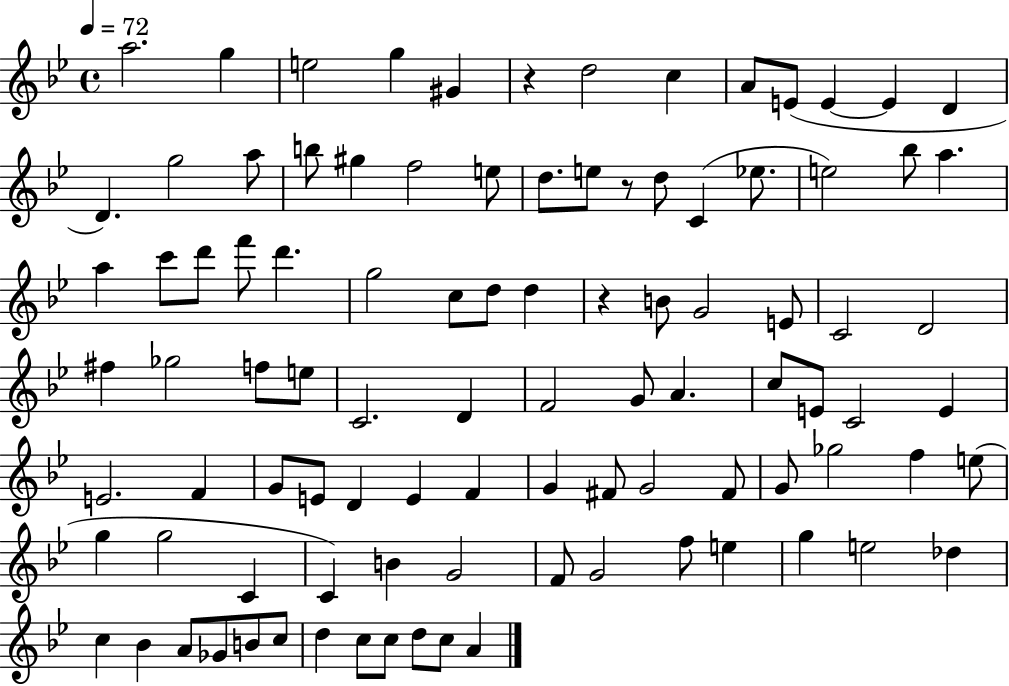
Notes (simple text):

A5/h. G5/q E5/h G5/q G#4/q R/q D5/h C5/q A4/e E4/e E4/q E4/q D4/q D4/q. G5/h A5/e B5/e G#5/q F5/h E5/e D5/e. E5/e R/e D5/e C4/q Eb5/e. E5/h Bb5/e A5/q. A5/q C6/e D6/e F6/e D6/q. G5/h C5/e D5/e D5/q R/q B4/e G4/h E4/e C4/h D4/h F#5/q Gb5/h F5/e E5/e C4/h. D4/q F4/h G4/e A4/q. C5/e E4/e C4/h E4/q E4/h. F4/q G4/e E4/e D4/q E4/q F4/q G4/q F#4/e G4/h F#4/e G4/e Gb5/h F5/q E5/e G5/q G5/h C4/q C4/q B4/q G4/h F4/e G4/h F5/e E5/q G5/q E5/h Db5/q C5/q Bb4/q A4/e Gb4/e B4/e C5/e D5/q C5/e C5/e D5/e C5/e A4/q